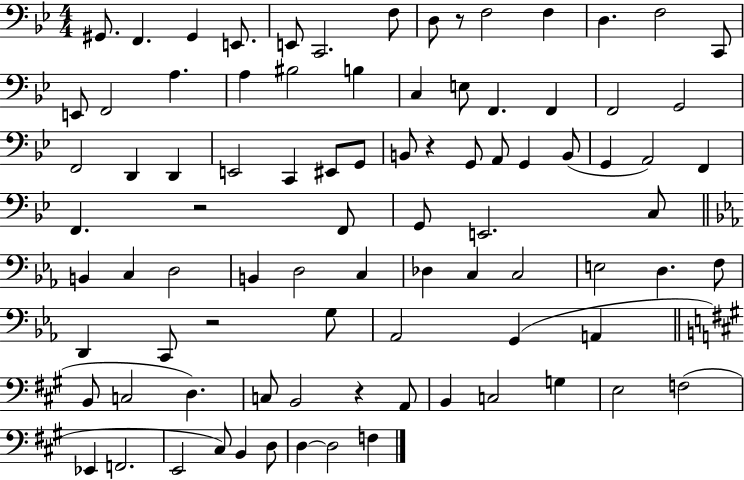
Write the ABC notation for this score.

X:1
T:
M:4/4
L:1/8
K:Bb clef=bass
^G,,3/2 F,,3 ^G,,2 =E,,3/2 | =E,, C,,6 F, | D, z F,4 F,2 | D,3 F,4 C,, |
=E,, F,,4 A,3 | A,2 ^B,4 =B,2 | C,2 =E, F,,3 F,,2 | F,,4 G,,4 |
F,,4 D,,2 D,,2 | =E,,4 C,,2 ^E,, G,, | =B,, z2 G,, A,, G,,2 (=B,, | G,,2 A,,4) F,,2 |
F,,3 z4 F,, | G,, =E,,6 C, ||
K:Cm clef=bass
=B,,2 C,2 D,4 | =B,,2 D,4 C,2 | _D,2 C,2 C,4 | =E,4 D,3 F, |
D,,2 C,, z4 G, | A,,4 (G,,2 =A,,2 ||
K:A clef=bass
B,, =C,4 D,3) | =C, B,,4 z2 A,, | B,,2 =C,4 =G,2 | E,4 (=F,4 |
_E,,2 =F,,6 | E,,4 C,) B,,2 D, | D,2- D,4 =F,2 |]